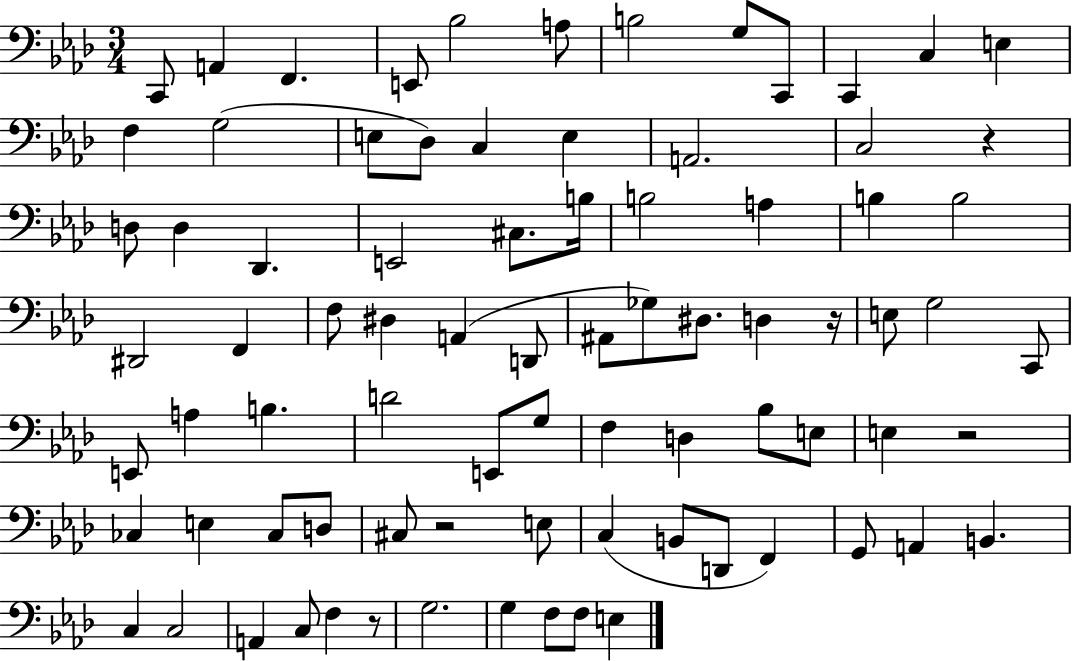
C2/e A2/q F2/q. E2/e Bb3/h A3/e B3/h G3/e C2/e C2/q C3/q E3/q F3/q G3/h E3/e Db3/e C3/q E3/q A2/h. C3/h R/q D3/e D3/q Db2/q. E2/h C#3/e. B3/s B3/h A3/q B3/q B3/h D#2/h F2/q F3/e D#3/q A2/q D2/e A#2/e Gb3/e D#3/e. D3/q R/s E3/e G3/h C2/e E2/e A3/q B3/q. D4/h E2/e G3/e F3/q D3/q Bb3/e E3/e E3/q R/h Cb3/q E3/q Cb3/e D3/e C#3/e R/h E3/e C3/q B2/e D2/e F2/q G2/e A2/q B2/q. C3/q C3/h A2/q C3/e F3/q R/e G3/h. G3/q F3/e F3/e E3/q